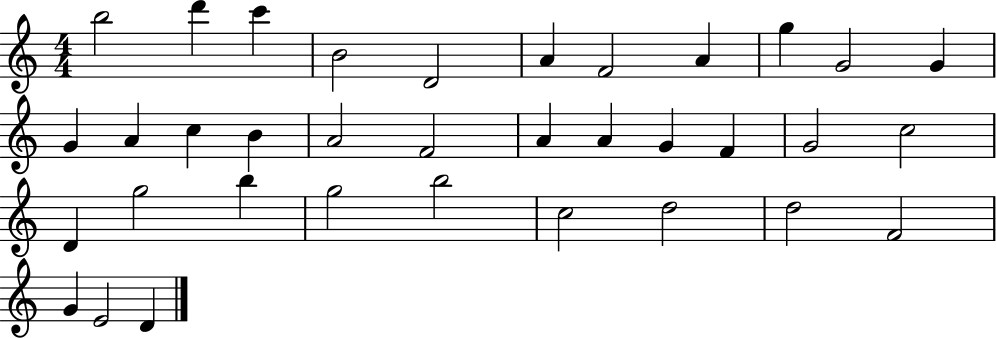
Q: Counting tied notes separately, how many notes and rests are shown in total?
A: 35